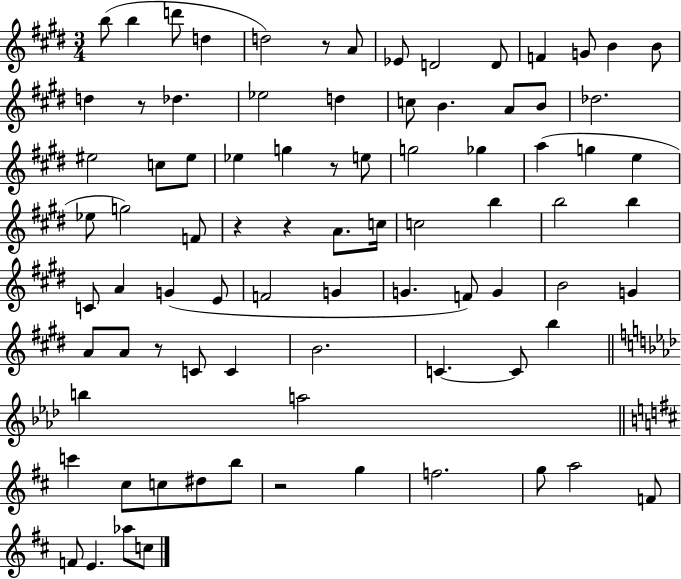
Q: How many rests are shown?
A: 7